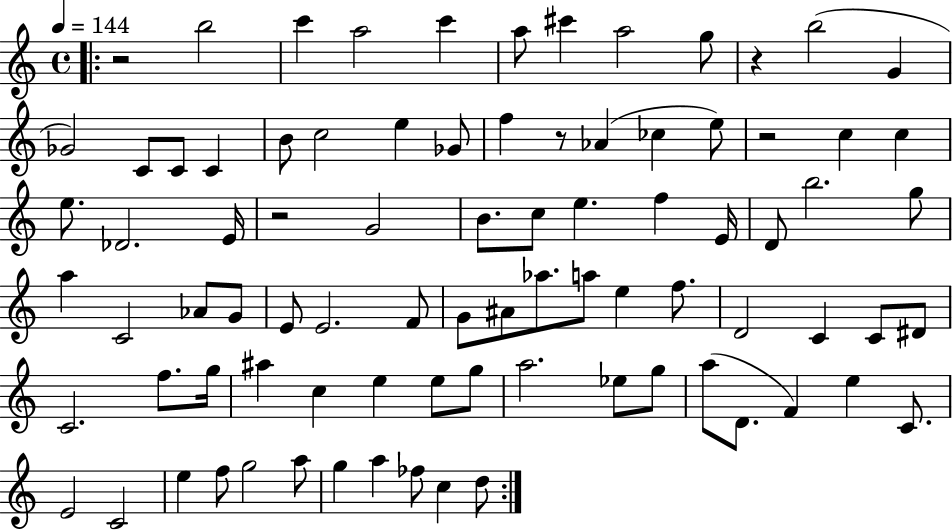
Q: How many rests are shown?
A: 5